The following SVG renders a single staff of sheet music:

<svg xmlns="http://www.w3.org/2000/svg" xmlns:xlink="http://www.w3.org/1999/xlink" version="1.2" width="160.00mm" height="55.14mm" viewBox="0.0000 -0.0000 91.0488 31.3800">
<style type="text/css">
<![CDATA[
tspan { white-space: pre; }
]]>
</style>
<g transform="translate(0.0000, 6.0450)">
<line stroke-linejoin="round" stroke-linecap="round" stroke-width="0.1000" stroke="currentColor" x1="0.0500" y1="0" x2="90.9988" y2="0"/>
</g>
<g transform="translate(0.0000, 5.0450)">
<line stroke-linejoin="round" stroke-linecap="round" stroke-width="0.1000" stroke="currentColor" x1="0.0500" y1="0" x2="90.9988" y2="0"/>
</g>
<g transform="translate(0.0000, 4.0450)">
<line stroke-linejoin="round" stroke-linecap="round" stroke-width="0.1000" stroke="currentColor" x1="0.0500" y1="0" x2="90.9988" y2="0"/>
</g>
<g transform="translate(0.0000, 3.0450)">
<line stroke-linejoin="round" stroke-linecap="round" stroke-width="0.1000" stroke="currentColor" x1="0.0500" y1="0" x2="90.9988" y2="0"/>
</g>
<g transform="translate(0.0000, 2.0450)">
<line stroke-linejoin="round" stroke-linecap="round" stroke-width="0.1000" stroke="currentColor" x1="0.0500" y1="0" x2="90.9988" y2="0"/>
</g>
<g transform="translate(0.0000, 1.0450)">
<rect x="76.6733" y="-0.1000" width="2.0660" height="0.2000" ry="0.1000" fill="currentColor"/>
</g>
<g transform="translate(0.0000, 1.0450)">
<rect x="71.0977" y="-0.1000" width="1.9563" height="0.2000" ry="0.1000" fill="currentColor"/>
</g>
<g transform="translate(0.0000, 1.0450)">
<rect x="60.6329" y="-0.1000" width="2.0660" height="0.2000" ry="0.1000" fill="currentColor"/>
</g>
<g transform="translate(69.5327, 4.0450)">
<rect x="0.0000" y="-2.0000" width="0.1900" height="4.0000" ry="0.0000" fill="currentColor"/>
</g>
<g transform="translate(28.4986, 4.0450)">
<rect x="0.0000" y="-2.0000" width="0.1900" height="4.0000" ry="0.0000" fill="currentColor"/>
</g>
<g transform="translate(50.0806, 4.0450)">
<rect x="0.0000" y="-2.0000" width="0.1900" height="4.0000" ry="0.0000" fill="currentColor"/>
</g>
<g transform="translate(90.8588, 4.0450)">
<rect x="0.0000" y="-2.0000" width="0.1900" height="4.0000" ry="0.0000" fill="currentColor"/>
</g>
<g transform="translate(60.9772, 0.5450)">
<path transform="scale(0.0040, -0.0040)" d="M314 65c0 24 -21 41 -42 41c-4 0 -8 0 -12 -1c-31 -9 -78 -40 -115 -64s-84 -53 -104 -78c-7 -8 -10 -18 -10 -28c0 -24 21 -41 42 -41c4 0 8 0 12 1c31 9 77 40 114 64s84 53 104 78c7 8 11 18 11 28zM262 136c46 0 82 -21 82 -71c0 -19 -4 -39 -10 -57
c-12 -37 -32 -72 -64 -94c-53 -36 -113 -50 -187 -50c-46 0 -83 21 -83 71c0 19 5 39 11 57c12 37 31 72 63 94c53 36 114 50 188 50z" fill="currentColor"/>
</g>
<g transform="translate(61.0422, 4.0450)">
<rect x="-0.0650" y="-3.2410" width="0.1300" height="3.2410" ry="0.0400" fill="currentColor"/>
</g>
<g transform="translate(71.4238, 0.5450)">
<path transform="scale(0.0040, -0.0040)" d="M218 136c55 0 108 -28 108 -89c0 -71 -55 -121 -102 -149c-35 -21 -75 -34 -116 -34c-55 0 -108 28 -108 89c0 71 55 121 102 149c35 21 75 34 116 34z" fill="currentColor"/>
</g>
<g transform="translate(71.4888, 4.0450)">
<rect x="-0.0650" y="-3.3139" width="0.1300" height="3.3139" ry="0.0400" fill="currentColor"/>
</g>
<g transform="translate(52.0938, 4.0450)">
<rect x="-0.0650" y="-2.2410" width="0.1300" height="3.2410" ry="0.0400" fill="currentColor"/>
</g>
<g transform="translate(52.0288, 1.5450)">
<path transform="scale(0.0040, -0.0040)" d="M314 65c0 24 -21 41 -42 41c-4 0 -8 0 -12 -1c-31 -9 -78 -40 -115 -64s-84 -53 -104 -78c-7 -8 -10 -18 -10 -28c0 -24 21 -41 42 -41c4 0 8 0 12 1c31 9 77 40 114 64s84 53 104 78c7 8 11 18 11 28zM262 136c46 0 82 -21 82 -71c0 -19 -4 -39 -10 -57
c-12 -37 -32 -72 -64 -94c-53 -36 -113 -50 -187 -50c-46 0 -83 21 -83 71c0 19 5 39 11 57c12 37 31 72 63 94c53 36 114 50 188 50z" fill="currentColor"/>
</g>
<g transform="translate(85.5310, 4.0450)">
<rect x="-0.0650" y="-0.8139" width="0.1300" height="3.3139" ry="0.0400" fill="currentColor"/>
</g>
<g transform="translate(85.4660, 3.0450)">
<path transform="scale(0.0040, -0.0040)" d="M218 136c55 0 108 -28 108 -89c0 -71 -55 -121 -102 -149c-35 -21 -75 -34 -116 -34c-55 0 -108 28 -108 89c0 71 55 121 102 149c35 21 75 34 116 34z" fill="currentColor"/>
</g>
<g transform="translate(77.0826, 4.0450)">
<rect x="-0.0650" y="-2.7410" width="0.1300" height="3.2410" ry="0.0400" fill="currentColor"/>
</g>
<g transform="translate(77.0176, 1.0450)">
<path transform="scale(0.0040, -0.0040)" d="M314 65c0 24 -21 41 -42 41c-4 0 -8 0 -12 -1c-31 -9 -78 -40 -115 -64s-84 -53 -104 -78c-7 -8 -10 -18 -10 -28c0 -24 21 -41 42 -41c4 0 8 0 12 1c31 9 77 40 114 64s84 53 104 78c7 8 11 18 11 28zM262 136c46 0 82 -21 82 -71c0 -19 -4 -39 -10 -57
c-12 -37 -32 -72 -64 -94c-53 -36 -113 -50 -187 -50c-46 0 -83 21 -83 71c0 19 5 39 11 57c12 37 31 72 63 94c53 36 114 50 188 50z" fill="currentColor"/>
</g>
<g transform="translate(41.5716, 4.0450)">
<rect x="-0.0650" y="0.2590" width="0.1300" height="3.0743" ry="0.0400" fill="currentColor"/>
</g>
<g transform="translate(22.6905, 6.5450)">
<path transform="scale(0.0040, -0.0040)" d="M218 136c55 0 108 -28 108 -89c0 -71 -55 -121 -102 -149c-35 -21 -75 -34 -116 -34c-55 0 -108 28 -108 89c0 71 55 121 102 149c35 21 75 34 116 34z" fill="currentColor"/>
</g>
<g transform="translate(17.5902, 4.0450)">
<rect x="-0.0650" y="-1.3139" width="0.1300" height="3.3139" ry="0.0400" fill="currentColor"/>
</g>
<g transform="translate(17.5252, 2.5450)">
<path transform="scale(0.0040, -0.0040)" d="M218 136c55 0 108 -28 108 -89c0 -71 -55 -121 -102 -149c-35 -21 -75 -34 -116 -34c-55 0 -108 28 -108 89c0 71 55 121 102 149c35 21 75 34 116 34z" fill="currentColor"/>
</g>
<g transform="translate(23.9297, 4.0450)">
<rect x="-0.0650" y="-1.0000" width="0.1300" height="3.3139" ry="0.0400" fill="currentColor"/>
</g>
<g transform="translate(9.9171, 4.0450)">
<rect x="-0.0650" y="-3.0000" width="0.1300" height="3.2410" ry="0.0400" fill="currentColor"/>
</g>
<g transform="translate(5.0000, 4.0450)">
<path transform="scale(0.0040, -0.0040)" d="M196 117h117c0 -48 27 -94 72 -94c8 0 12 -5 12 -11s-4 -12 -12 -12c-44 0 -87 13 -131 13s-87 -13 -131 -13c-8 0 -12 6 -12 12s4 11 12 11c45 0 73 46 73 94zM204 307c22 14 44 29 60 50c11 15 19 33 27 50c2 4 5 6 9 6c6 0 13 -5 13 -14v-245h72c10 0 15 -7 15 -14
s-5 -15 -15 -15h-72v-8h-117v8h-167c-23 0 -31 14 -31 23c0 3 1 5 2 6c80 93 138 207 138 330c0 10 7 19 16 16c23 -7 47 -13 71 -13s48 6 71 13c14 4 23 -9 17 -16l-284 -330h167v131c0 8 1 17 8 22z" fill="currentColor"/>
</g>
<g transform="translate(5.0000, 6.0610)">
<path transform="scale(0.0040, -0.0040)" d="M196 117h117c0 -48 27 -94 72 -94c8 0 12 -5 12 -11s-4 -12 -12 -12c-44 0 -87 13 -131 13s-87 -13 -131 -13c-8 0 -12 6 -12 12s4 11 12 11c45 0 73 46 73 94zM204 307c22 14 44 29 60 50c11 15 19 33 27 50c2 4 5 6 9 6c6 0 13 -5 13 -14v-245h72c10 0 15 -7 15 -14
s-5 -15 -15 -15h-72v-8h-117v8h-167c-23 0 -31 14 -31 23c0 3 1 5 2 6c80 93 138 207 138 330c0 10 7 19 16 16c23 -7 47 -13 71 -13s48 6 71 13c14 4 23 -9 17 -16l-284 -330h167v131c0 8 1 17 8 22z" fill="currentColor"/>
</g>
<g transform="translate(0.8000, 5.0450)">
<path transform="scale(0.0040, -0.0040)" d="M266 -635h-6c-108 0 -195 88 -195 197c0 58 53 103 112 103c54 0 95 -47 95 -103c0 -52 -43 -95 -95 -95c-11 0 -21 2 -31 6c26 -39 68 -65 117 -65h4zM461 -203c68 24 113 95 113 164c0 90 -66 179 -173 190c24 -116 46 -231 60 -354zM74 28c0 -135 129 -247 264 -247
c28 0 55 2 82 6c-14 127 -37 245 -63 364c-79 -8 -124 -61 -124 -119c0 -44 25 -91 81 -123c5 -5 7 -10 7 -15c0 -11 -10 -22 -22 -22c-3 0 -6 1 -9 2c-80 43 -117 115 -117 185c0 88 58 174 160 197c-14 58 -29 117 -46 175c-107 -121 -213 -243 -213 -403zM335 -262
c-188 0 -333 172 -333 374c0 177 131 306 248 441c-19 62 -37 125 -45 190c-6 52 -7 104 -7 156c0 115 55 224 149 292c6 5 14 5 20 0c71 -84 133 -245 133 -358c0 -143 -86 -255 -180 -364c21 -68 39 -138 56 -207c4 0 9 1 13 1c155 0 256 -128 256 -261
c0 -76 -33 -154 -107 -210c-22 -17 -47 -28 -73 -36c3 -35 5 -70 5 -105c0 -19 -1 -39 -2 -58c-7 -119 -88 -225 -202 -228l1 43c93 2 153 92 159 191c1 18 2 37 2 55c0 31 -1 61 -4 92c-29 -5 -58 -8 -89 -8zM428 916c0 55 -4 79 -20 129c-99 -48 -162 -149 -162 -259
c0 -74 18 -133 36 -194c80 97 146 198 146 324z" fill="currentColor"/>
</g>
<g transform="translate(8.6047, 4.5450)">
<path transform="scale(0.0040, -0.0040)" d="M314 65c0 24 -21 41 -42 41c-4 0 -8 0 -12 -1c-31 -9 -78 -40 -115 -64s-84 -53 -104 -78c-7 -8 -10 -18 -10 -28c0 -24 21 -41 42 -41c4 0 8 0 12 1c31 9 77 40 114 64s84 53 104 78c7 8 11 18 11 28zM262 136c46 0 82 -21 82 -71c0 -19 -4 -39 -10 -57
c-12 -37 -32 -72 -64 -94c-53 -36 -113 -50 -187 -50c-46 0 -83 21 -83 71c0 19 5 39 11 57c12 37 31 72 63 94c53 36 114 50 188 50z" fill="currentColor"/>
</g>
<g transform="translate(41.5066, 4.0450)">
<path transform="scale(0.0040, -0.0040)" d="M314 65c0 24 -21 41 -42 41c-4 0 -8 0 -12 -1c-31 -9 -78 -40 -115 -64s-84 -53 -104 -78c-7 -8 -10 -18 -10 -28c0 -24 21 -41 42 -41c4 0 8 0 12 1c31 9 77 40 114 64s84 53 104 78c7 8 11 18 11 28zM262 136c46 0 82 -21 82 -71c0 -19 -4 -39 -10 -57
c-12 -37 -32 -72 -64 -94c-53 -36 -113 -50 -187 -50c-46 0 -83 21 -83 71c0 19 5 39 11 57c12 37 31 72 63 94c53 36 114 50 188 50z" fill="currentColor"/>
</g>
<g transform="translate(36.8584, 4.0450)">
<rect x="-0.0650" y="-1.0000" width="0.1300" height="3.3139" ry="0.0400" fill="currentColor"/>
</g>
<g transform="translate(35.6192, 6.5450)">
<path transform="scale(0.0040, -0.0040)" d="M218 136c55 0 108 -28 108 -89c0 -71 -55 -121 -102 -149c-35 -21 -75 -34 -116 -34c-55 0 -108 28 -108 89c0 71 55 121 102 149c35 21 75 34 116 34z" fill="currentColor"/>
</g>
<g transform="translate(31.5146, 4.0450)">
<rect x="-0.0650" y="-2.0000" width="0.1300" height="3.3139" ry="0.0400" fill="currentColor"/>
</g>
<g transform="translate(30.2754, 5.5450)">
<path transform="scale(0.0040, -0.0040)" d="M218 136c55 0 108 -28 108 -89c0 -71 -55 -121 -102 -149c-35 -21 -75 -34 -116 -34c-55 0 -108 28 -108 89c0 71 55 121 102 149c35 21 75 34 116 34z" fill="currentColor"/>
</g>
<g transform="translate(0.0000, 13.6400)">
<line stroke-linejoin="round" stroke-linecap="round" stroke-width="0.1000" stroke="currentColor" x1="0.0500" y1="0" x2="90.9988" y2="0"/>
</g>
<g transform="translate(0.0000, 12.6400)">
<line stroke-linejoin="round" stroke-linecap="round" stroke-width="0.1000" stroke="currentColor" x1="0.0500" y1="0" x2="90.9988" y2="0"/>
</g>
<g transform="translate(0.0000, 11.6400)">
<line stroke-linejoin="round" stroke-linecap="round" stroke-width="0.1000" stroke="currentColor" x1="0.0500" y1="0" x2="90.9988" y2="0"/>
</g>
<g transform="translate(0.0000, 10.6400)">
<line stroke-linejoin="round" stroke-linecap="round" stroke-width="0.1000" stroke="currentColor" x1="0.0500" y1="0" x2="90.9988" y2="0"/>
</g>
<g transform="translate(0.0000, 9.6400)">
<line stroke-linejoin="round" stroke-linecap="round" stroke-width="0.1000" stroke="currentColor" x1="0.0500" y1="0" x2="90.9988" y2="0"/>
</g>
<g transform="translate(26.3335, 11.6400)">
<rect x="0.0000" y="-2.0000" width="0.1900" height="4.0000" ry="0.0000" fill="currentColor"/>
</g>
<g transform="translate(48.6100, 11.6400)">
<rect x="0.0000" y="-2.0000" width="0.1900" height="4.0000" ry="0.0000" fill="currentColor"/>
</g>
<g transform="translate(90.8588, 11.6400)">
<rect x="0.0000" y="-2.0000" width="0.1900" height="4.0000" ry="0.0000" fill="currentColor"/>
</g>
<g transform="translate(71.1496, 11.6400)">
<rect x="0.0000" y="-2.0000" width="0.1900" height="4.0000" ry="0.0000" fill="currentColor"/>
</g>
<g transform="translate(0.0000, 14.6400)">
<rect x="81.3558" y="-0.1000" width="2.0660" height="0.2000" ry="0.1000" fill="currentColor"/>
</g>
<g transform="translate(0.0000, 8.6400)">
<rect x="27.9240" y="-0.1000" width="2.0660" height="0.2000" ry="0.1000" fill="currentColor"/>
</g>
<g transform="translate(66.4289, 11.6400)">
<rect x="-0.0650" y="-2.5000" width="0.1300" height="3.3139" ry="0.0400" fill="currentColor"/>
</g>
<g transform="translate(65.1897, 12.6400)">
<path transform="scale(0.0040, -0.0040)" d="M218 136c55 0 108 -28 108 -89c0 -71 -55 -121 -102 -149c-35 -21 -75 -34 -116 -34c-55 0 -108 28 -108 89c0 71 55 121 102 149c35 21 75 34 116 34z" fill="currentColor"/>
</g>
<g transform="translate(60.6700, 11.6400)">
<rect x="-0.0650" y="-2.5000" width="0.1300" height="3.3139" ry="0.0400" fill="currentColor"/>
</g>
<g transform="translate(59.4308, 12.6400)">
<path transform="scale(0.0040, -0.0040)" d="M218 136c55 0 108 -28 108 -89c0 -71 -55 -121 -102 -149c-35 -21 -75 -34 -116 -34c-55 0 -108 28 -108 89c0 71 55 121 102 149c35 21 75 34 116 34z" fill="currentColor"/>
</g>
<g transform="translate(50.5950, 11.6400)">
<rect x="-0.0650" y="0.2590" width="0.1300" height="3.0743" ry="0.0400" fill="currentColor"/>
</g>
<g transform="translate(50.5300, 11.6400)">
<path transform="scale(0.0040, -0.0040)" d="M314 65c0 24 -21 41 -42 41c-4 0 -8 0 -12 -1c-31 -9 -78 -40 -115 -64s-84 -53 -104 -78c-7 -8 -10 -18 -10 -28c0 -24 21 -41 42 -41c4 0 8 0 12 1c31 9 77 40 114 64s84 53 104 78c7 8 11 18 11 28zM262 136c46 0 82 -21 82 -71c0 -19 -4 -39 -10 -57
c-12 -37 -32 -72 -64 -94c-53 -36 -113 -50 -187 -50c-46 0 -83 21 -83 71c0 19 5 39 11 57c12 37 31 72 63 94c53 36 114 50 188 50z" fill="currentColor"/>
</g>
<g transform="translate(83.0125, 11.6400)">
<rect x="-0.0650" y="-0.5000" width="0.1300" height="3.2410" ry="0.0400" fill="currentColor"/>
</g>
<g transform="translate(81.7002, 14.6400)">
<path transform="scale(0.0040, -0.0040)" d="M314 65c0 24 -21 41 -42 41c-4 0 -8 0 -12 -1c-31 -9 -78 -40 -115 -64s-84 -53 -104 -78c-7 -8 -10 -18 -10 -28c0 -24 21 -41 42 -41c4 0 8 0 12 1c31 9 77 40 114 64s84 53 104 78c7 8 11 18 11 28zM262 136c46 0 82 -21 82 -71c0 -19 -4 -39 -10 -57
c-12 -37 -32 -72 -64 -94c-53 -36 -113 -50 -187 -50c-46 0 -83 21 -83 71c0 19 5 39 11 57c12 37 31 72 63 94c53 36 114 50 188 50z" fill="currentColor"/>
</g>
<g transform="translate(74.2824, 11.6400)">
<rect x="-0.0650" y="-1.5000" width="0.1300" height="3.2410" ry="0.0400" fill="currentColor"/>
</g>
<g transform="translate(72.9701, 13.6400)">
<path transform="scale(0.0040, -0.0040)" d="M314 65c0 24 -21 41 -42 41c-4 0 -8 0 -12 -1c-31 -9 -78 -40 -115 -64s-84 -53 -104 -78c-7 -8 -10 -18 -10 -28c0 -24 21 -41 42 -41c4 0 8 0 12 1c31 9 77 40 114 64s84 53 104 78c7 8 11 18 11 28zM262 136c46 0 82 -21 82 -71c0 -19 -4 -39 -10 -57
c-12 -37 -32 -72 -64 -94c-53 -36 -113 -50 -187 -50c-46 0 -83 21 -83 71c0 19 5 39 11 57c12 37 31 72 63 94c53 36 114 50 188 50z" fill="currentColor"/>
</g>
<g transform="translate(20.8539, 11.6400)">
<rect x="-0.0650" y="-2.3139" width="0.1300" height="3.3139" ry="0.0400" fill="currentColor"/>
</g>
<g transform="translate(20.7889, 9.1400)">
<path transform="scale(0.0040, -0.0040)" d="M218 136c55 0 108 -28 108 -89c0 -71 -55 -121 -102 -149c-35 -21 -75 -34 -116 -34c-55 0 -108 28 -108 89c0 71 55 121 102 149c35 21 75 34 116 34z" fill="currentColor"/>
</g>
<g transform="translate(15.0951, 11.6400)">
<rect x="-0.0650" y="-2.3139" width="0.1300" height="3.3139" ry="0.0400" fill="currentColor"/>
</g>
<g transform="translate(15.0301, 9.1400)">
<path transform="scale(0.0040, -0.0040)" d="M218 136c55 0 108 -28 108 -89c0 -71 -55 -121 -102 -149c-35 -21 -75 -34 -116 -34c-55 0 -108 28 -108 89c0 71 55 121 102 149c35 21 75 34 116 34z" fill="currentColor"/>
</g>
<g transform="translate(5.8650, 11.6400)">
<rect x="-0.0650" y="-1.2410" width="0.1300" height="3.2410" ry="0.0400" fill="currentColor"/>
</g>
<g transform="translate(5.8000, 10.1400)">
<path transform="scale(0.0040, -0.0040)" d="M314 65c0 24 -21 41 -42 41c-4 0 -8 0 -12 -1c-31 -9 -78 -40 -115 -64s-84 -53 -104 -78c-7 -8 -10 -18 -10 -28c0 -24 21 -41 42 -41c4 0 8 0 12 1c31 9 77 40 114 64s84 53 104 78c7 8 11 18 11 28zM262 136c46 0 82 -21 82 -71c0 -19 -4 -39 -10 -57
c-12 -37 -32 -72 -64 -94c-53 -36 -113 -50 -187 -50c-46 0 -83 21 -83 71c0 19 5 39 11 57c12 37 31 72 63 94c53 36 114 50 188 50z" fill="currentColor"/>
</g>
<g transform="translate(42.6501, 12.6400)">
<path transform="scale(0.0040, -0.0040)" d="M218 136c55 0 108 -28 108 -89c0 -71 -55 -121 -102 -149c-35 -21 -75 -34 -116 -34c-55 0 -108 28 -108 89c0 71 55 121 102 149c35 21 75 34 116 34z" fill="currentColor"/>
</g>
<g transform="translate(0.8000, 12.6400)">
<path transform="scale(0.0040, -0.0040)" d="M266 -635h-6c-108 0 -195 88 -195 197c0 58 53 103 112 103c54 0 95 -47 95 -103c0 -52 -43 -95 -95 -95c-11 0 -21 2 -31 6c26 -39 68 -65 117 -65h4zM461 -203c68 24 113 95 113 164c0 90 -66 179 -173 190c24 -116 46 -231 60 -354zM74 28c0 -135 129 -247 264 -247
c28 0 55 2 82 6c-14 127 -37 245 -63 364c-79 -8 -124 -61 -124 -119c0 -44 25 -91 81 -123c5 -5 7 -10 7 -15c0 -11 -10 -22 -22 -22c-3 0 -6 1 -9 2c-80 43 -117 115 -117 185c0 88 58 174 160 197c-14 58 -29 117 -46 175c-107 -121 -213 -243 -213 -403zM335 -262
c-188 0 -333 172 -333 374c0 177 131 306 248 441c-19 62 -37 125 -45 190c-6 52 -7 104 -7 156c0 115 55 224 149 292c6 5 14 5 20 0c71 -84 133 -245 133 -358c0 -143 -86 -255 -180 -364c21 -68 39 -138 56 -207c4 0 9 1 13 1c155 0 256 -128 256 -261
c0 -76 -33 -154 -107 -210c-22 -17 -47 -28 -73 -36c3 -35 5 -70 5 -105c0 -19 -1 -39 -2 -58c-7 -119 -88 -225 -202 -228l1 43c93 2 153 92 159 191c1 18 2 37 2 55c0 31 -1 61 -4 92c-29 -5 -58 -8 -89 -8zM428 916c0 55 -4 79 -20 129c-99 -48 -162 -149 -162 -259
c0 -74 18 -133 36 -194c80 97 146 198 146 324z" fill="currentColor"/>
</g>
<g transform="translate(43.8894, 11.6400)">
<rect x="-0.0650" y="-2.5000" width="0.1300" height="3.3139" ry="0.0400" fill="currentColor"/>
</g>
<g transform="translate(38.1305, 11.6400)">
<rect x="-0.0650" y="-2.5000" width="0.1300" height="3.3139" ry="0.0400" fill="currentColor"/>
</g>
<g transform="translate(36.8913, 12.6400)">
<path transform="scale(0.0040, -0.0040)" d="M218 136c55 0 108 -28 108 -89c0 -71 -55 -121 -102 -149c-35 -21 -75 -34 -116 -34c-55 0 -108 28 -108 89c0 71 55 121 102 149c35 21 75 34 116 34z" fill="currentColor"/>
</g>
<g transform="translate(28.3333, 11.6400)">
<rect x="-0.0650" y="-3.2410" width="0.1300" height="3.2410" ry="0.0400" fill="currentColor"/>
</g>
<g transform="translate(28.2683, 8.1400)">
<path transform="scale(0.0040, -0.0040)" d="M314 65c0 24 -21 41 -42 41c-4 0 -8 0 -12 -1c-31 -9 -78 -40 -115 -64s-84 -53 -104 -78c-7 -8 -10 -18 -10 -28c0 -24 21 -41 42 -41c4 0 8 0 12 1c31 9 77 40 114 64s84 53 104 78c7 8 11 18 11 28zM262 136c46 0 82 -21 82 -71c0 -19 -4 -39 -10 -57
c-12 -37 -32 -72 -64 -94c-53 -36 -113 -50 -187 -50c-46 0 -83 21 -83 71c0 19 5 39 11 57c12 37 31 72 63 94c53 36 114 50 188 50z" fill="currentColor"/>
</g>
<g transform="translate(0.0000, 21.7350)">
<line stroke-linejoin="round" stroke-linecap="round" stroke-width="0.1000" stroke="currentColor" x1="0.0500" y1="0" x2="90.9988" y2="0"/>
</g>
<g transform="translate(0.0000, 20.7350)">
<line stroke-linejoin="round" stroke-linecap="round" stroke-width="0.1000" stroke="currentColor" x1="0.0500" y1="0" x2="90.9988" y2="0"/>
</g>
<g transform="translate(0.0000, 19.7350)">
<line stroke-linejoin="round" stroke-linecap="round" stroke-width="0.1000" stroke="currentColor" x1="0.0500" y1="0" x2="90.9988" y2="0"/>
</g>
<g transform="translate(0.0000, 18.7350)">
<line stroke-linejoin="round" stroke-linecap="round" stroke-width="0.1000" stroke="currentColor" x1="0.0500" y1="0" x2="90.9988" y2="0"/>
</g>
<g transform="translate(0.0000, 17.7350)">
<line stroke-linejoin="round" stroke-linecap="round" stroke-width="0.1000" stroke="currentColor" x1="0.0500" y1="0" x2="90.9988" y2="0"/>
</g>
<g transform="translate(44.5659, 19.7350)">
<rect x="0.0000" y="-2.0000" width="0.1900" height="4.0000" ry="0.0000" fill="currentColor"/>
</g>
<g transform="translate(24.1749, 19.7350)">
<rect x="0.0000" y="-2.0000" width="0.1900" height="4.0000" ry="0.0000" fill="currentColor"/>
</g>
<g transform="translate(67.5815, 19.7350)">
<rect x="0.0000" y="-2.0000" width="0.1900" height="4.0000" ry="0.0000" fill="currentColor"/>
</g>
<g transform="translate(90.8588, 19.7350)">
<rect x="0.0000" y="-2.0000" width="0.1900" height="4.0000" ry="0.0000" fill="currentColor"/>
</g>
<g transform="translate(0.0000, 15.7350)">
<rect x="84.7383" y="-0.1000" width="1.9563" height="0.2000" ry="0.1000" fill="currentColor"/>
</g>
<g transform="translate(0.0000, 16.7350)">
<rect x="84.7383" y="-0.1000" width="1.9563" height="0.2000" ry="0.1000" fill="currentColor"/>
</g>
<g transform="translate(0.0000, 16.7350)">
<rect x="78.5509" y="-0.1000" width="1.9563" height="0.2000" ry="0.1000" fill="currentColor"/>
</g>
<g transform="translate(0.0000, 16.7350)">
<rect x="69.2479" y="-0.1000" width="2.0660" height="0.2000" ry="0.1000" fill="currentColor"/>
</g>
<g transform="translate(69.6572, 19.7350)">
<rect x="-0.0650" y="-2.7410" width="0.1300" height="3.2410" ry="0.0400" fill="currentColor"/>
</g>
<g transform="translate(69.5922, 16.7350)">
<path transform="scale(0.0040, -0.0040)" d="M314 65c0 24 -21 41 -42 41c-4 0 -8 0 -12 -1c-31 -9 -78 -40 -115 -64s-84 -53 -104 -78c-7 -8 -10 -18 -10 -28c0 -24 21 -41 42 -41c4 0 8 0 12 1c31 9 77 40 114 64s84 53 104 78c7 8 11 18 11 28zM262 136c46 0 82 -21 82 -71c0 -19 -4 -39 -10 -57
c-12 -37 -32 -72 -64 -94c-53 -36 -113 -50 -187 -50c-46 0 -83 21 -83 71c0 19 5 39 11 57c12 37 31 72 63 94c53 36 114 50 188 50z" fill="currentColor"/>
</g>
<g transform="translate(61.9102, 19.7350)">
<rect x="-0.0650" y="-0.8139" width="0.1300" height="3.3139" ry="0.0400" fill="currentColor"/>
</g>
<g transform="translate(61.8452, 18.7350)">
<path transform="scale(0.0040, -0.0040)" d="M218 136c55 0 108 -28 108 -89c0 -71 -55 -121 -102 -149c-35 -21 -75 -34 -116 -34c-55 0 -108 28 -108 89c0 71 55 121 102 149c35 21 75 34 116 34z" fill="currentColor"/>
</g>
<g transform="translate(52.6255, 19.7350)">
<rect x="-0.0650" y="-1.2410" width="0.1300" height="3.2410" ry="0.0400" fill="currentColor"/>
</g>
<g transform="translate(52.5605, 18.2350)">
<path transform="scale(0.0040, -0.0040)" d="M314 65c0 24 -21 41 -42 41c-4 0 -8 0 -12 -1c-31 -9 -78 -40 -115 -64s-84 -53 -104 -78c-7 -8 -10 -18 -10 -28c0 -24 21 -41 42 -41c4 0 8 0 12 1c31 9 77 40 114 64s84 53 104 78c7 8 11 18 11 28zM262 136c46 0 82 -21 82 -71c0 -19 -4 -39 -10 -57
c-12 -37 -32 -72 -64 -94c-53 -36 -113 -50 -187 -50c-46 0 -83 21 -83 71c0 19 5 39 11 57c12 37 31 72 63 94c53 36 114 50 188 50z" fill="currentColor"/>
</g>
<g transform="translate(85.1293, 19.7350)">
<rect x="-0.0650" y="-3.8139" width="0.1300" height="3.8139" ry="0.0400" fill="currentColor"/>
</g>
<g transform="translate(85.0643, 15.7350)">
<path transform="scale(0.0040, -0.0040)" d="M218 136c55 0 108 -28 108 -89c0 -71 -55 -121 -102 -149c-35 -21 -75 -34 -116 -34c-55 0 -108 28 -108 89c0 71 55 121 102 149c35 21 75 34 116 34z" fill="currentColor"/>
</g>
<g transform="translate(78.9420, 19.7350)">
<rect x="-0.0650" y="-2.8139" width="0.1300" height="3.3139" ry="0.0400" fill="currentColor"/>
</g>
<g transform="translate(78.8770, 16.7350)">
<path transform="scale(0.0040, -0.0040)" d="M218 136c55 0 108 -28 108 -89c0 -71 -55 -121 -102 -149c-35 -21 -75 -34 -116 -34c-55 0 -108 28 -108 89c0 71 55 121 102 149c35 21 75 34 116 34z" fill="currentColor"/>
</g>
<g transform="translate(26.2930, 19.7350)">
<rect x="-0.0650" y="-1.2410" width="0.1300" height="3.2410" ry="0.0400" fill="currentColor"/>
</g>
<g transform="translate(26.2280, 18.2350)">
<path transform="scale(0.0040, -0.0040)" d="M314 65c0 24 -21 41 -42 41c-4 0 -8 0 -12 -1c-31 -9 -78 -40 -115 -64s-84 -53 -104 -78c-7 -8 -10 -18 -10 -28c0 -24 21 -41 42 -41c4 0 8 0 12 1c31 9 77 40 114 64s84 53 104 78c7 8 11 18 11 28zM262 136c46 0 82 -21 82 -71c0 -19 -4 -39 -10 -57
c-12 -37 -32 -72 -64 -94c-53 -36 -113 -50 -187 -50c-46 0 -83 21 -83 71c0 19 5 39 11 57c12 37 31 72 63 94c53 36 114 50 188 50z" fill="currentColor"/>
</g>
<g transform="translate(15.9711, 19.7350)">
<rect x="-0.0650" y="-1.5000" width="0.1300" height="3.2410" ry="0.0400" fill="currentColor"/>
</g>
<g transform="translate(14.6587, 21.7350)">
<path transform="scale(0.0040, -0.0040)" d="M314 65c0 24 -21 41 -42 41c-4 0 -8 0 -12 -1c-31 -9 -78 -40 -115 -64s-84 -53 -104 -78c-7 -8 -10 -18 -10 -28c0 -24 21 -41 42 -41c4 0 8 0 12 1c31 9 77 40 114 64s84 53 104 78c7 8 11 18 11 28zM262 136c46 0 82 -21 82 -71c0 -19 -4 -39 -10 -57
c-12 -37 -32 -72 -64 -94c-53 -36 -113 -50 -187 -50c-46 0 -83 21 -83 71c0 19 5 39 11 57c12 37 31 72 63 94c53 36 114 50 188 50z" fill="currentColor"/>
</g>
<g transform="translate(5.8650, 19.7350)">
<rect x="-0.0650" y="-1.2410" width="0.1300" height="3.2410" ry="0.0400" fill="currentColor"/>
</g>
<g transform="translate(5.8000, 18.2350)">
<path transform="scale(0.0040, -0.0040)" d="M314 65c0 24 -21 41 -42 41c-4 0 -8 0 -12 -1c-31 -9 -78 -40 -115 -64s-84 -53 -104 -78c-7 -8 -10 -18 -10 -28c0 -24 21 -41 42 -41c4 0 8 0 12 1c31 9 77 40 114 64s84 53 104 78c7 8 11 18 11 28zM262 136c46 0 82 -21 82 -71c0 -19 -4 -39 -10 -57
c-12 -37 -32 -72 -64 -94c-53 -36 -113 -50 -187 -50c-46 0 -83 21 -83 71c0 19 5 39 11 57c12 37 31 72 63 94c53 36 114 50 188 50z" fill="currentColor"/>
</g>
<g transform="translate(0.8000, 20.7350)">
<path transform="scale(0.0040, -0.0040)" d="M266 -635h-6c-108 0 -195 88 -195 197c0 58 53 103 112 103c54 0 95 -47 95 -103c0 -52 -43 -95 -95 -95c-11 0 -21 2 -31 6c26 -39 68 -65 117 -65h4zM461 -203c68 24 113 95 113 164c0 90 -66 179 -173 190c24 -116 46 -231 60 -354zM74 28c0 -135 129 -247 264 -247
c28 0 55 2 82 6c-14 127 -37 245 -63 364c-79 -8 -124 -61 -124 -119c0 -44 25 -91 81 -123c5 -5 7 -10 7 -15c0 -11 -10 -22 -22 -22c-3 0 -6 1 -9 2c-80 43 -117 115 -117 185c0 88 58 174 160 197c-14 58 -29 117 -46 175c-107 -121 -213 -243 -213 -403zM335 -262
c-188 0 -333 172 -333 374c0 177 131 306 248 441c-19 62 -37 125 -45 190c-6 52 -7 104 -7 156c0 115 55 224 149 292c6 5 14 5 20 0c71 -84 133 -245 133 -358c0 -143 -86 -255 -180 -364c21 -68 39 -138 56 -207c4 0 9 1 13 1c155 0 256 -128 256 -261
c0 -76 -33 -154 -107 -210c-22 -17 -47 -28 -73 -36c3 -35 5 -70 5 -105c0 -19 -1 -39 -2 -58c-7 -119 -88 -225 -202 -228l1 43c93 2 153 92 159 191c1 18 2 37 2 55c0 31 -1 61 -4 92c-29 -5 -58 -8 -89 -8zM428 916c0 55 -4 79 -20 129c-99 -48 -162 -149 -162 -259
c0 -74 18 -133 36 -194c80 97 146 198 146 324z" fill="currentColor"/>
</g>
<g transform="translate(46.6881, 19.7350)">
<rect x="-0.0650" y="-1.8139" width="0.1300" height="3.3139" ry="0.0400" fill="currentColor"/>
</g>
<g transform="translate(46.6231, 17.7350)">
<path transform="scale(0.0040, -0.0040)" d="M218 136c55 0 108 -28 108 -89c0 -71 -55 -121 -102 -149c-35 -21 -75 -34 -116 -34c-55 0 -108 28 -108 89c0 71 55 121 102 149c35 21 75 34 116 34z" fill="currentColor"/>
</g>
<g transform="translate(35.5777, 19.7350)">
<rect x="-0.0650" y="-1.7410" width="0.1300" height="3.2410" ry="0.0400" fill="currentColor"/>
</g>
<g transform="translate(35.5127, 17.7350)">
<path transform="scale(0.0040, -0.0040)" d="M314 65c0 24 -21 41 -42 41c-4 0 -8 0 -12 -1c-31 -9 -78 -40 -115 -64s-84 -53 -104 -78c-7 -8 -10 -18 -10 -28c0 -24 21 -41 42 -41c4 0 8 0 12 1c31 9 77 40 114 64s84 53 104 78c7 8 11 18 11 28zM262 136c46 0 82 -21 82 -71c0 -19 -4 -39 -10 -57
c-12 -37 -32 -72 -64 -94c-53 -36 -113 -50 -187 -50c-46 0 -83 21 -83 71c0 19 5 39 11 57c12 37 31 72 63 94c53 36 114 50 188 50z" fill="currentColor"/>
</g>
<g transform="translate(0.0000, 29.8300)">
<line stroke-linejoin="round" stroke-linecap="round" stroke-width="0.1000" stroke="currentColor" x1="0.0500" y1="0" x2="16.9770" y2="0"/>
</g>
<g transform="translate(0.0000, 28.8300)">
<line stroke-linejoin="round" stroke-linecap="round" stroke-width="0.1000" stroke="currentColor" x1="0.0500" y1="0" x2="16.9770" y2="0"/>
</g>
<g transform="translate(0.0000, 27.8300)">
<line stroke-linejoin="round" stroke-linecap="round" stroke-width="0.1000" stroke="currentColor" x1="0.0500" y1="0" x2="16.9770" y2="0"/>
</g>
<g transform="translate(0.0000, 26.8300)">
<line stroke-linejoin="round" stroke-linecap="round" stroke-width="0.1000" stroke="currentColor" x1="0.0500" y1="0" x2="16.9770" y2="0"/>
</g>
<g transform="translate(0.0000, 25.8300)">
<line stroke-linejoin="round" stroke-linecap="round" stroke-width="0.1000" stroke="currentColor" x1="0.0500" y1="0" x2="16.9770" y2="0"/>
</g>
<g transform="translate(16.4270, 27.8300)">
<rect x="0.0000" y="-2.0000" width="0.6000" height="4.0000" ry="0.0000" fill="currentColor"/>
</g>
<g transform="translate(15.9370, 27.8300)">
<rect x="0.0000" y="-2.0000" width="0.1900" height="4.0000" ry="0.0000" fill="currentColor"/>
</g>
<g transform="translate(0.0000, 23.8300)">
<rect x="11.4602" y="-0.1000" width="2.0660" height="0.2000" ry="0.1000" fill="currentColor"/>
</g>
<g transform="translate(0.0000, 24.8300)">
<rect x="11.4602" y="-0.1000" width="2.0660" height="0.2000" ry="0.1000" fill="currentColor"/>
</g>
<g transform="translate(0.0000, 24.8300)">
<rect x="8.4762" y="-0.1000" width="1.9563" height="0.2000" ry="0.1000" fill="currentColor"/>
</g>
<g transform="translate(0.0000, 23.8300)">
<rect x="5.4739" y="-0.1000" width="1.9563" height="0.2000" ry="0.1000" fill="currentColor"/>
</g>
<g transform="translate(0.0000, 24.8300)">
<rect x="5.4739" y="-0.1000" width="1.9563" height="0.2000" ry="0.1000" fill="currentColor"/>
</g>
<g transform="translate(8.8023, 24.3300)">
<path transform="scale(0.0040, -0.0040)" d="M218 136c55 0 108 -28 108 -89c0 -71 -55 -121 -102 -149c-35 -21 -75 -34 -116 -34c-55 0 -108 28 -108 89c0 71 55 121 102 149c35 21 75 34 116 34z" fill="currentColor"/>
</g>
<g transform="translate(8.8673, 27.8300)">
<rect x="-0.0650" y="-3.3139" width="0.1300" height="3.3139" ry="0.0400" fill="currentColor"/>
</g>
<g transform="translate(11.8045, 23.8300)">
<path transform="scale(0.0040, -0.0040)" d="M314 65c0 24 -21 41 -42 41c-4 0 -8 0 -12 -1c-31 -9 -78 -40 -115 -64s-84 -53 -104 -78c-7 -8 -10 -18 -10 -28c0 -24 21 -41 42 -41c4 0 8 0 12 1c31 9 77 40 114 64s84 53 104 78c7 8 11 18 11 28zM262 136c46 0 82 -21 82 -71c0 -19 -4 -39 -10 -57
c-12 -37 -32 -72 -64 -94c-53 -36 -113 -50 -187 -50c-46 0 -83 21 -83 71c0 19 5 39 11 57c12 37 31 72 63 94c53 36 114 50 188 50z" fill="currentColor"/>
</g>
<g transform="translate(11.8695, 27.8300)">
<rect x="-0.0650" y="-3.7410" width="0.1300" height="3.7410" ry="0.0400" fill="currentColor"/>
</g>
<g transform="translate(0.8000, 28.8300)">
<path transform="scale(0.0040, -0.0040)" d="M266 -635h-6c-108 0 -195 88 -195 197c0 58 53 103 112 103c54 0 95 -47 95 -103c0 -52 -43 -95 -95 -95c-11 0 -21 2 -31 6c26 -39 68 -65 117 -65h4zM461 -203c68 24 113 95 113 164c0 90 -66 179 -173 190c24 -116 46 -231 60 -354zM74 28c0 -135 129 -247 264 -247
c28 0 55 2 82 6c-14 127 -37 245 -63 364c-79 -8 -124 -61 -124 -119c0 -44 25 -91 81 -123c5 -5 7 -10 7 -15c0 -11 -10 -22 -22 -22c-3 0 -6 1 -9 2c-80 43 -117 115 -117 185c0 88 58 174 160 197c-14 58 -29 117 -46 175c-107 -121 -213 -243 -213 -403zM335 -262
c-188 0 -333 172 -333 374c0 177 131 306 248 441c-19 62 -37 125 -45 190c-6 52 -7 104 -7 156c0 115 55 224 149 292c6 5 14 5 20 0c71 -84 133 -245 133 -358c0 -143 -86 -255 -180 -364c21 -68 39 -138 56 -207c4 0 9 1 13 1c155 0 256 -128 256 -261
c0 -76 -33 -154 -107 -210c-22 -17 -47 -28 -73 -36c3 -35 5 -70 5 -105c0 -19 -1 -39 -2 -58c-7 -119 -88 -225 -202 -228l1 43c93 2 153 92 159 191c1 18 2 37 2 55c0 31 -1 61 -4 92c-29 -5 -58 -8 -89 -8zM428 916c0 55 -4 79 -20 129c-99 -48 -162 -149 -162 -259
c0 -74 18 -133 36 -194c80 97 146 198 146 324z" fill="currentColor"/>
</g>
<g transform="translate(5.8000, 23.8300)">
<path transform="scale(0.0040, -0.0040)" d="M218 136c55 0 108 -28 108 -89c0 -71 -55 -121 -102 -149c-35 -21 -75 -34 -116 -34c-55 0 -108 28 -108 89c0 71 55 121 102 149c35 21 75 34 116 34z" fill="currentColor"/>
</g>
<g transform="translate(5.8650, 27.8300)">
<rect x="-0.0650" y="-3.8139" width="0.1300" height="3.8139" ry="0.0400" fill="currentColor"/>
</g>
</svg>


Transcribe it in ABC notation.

X:1
T:
M:4/4
L:1/8
K:C
A4 e2 D2 | F2 D2 B4 | g4 b4 | b2 a4 d2 |
e4 g2 g2 | b4 G2 G2 | B4 G2 G2 | E4 C4 |
e4 E4 | e4 f4 | f2 e4 d2 | a4 a2 c'2 |
c'2 b2 c'4 |]